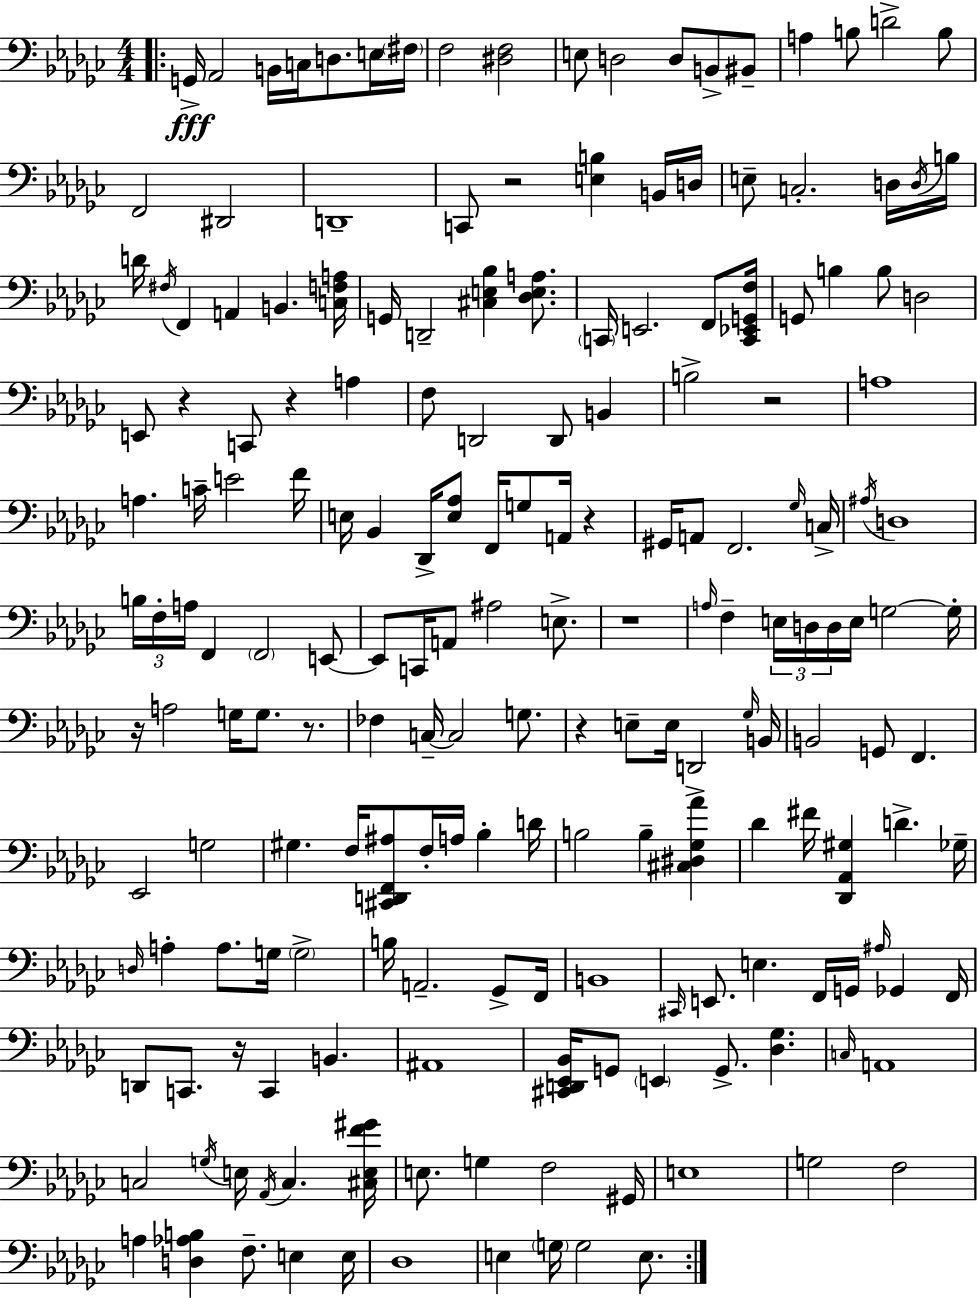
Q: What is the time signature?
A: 4/4